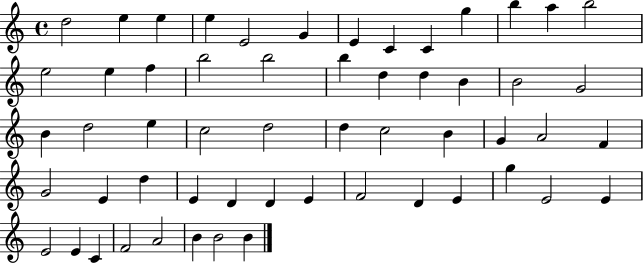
D5/h E5/q E5/q E5/q E4/h G4/q E4/q C4/q C4/q G5/q B5/q A5/q B5/h E5/h E5/q F5/q B5/h B5/h B5/q D5/q D5/q B4/q B4/h G4/h B4/q D5/h E5/q C5/h D5/h D5/q C5/h B4/q G4/q A4/h F4/q G4/h E4/q D5/q E4/q D4/q D4/q E4/q F4/h D4/q E4/q G5/q E4/h E4/q E4/h E4/q C4/q F4/h A4/h B4/q B4/h B4/q